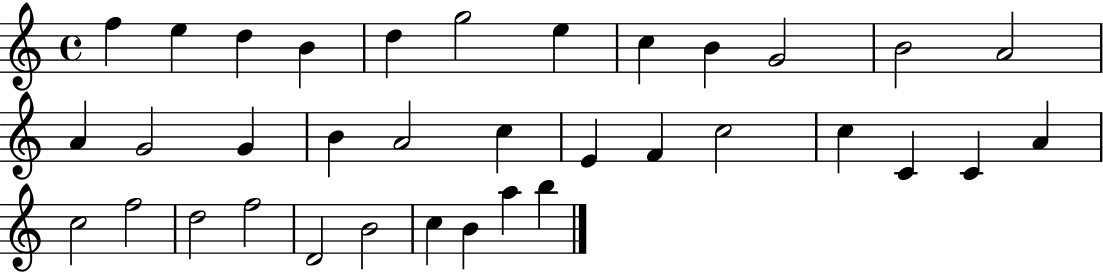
X:1
T:
M:C
L:1/8
K:C
f2 e2 d2 B2 | d2 g4 e2 | c2 B2 G4 | B4 A4 |
A2 G4 G2 | B2 A4 c2 | E2 F2 c4 | c2 C2 C2 A2 |
c4 f4 | d4 f4 | D4 B4 | c2 B2 a2 b2 |]